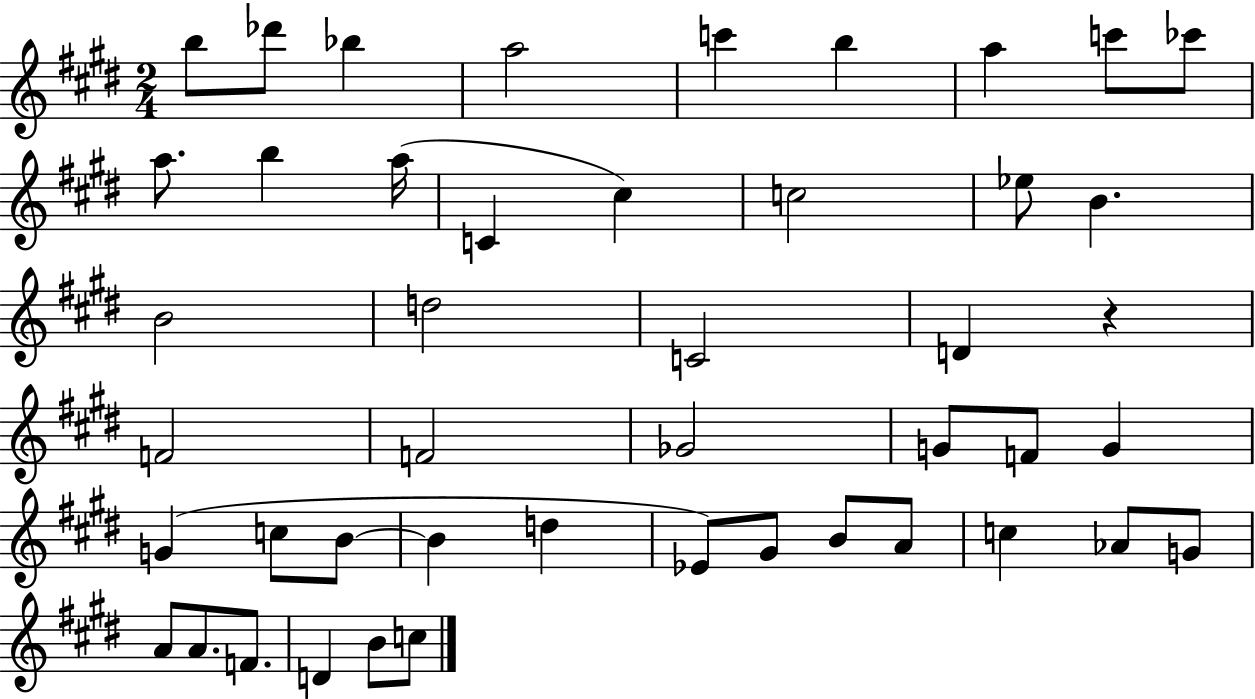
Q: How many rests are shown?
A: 1